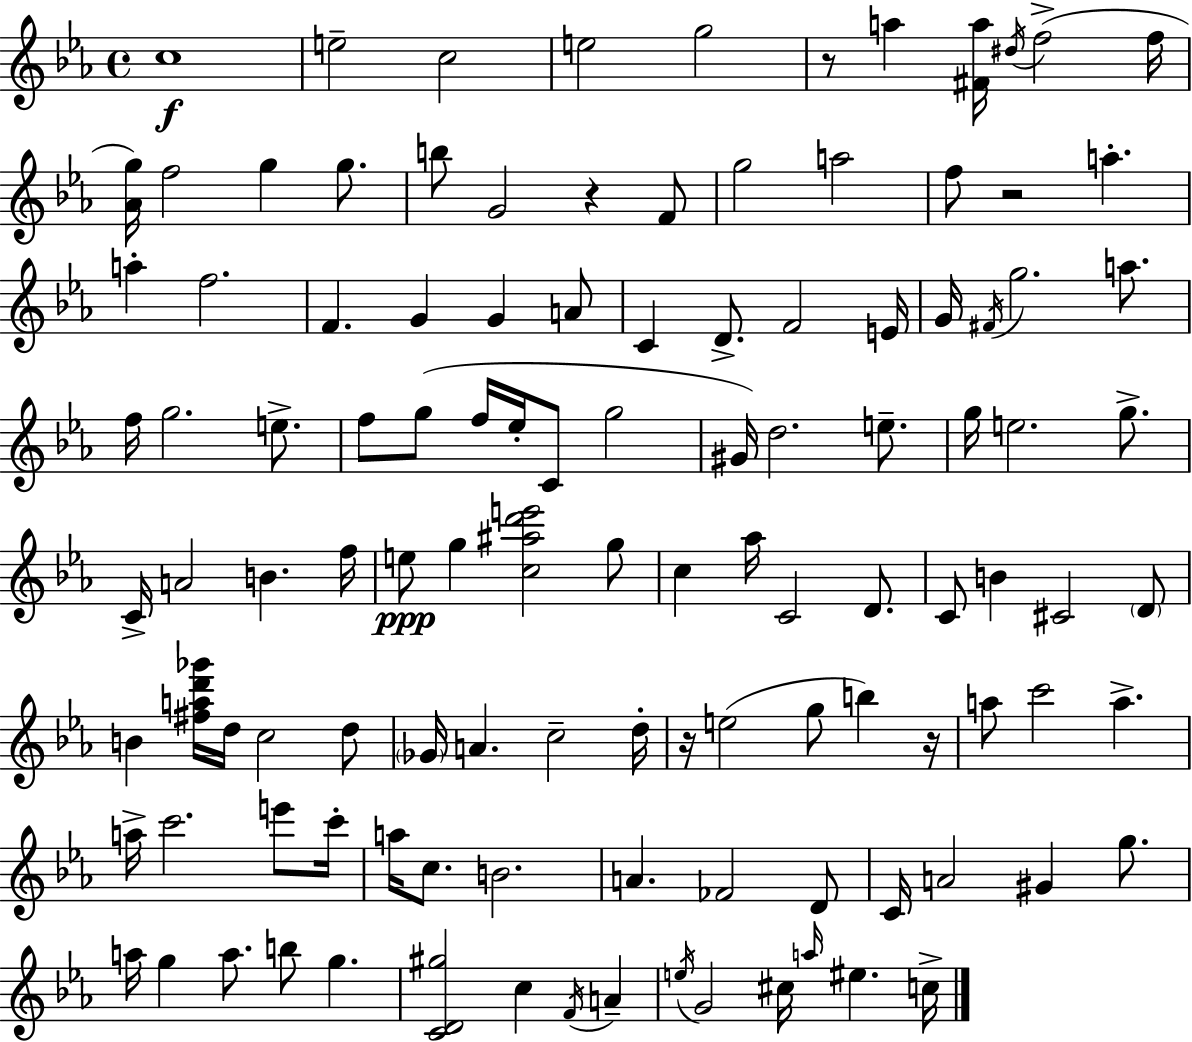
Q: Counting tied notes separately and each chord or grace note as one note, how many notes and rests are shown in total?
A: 115